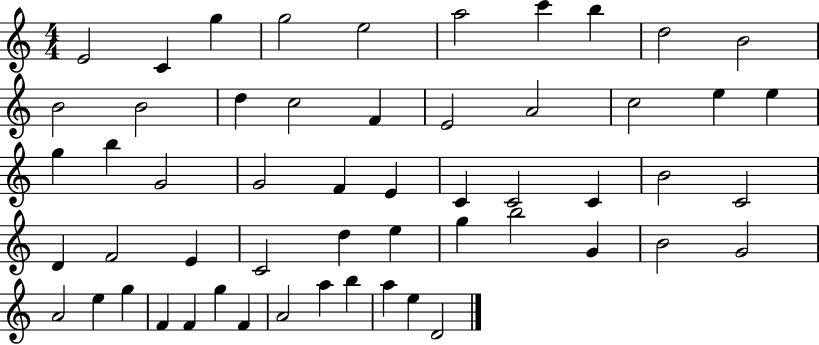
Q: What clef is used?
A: treble